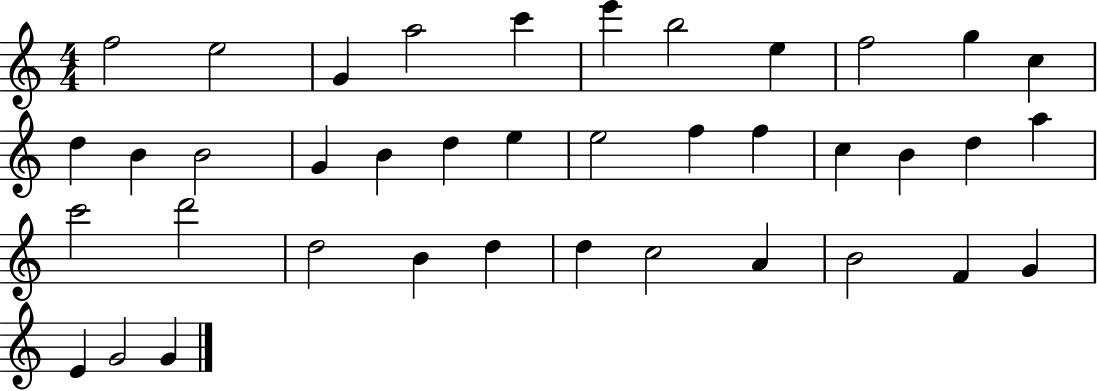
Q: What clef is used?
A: treble